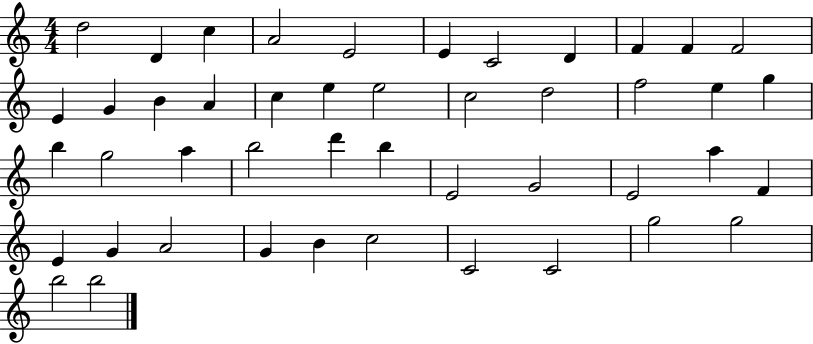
D5/h D4/q C5/q A4/h E4/h E4/q C4/h D4/q F4/q F4/q F4/h E4/q G4/q B4/q A4/q C5/q E5/q E5/h C5/h D5/h F5/h E5/q G5/q B5/q G5/h A5/q B5/h D6/q B5/q E4/h G4/h E4/h A5/q F4/q E4/q G4/q A4/h G4/q B4/q C5/h C4/h C4/h G5/h G5/h B5/h B5/h